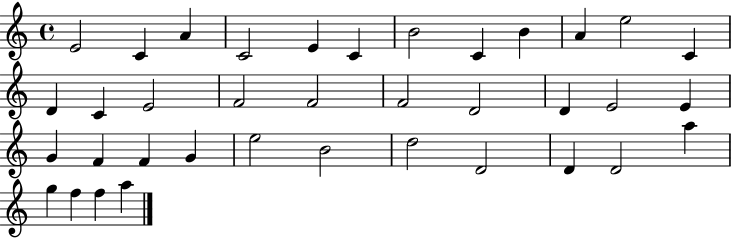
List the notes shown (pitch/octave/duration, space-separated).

E4/h C4/q A4/q C4/h E4/q C4/q B4/h C4/q B4/q A4/q E5/h C4/q D4/q C4/q E4/h F4/h F4/h F4/h D4/h D4/q E4/h E4/q G4/q F4/q F4/q G4/q E5/h B4/h D5/h D4/h D4/q D4/h A5/q G5/q F5/q F5/q A5/q